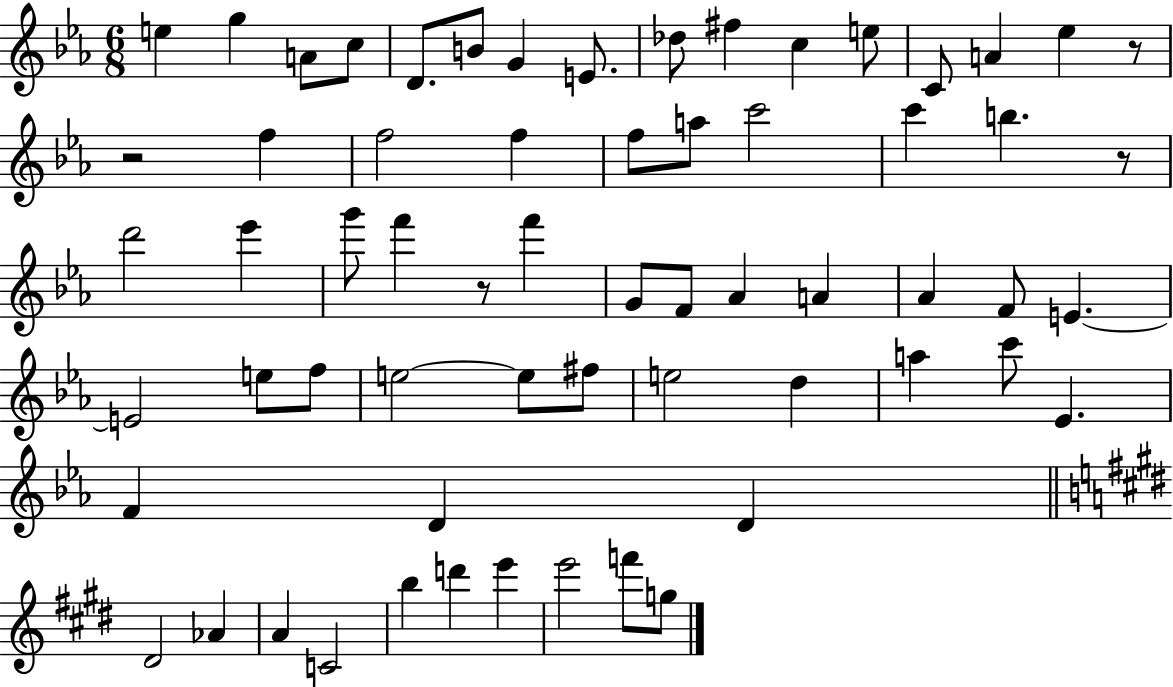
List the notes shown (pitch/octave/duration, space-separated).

E5/q G5/q A4/e C5/e D4/e. B4/e G4/q E4/e. Db5/e F#5/q C5/q E5/e C4/e A4/q Eb5/q R/e R/h F5/q F5/h F5/q F5/e A5/e C6/h C6/q B5/q. R/e D6/h Eb6/q G6/e F6/q R/e F6/q G4/e F4/e Ab4/q A4/q Ab4/q F4/e E4/q. E4/h E5/e F5/e E5/h E5/e F#5/e E5/h D5/q A5/q C6/e Eb4/q. F4/q D4/q D4/q D#4/h Ab4/q A4/q C4/h B5/q D6/q E6/q E6/h F6/e G5/e